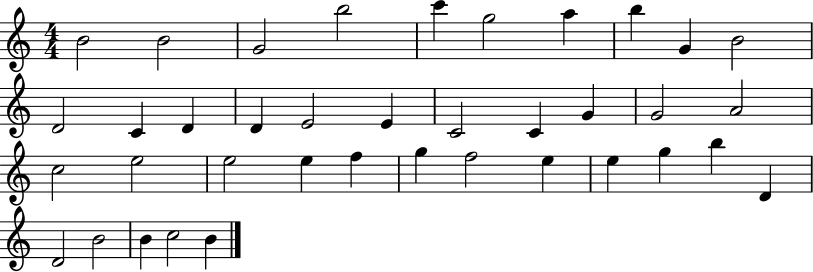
B4/h B4/h G4/h B5/h C6/q G5/h A5/q B5/q G4/q B4/h D4/h C4/q D4/q D4/q E4/h E4/q C4/h C4/q G4/q G4/h A4/h C5/h E5/h E5/h E5/q F5/q G5/q F5/h E5/q E5/q G5/q B5/q D4/q D4/h B4/h B4/q C5/h B4/q